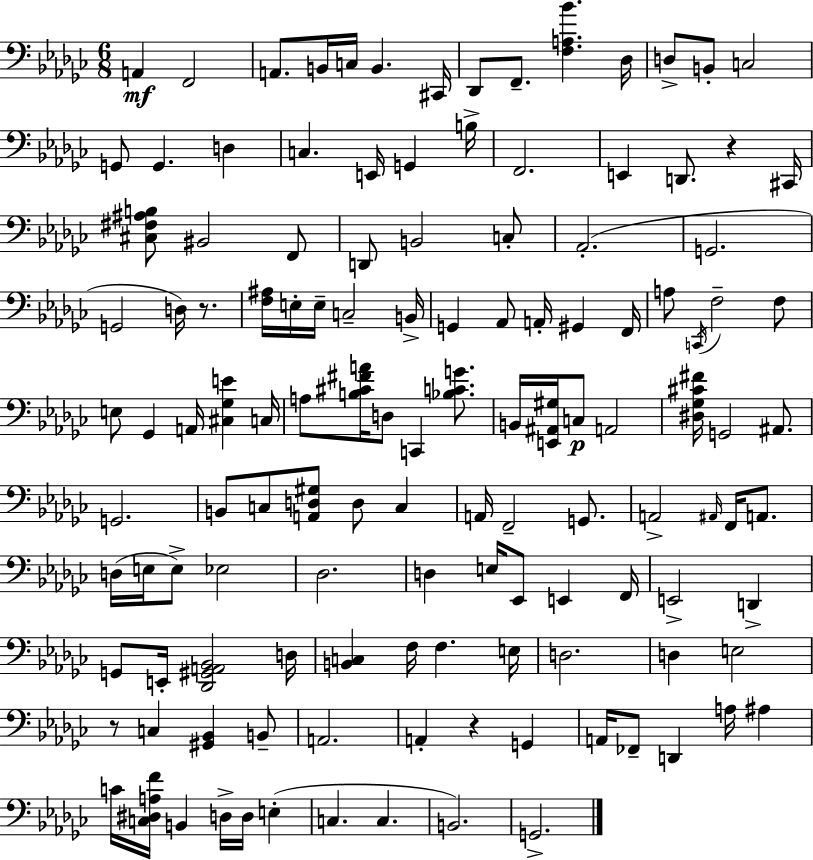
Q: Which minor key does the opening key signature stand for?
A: Eb minor